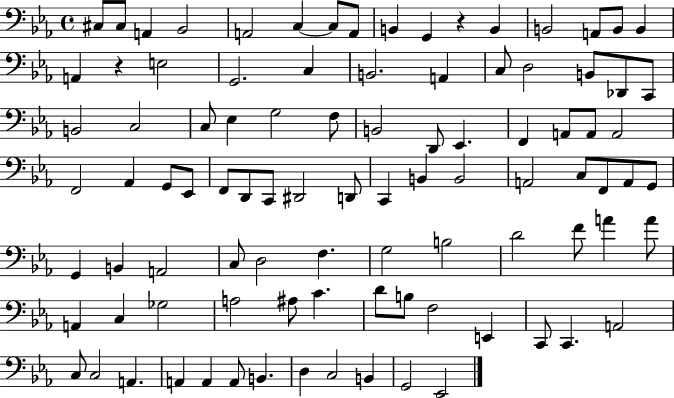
X:1
T:
M:C
L:1/8
K:Eb clef=bass
^C, ^C, =A,,2 B,,4 | =A,,4 C,2- C, =A,, | =B,,2 G,,2 z2 =B,,2 | =B,,4 =A,, =B,, =B,,2 |
=A,,2 z2 =E,4 | G,,6 C,2 | =B,,6 =A,,2 | C, D,4 =B,, _D,, C,, |
=B,,4 C,4 | C, E,2 G,4 F, | =B,,4 D,, E,,3 | F,,2 =A,, =A,, =A,,4 |
F,,4 A,,2 G,, E,, | F,, D,, C,, ^D,,4 =D,, | C,,2 =B,,2 =B,,4 | =A,,4 C, F,, =A,, G,, |
G,,2 =B,,2 =A,,4 | C, D,4 F,3 | G,4 =B,4 | D4 F =A2 =A |
=A,,2 C,2 _G,4 | =A,4 ^A, C3 | D =B, F,4 =E,,2 | C,, C,,3 =A,,4 |
C, C,4 =A,,3 | =A,,2 =A,,2 =A,, =B,,3 | D,2 C,4 =B,,2 | G,,4 E,,4 |]